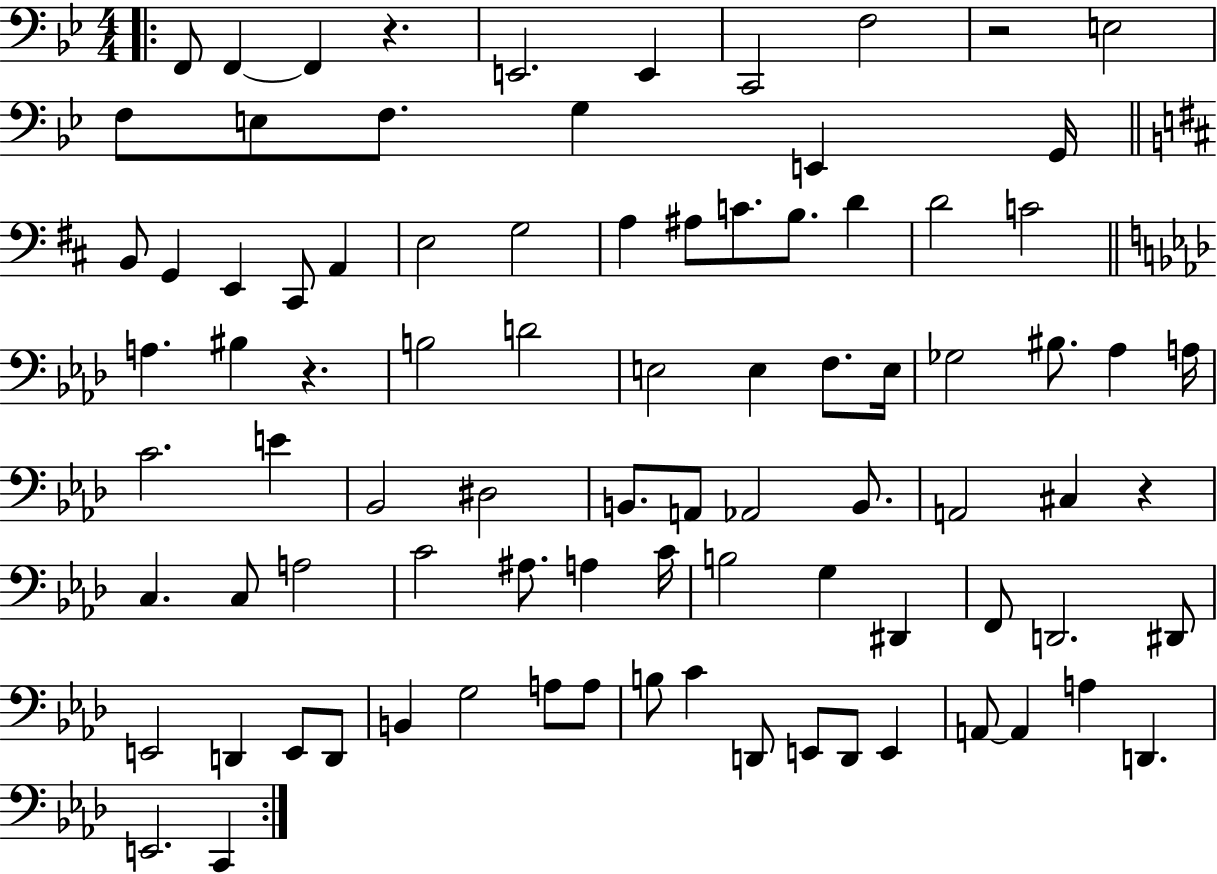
F2/e F2/q F2/q R/q. E2/h. E2/q C2/h F3/h R/h E3/h F3/e E3/e F3/e. G3/q E2/q G2/s B2/e G2/q E2/q C#2/e A2/q E3/h G3/h A3/q A#3/e C4/e. B3/e. D4/q D4/h C4/h A3/q. B#3/q R/q. B3/h D4/h E3/h E3/q F3/e. E3/s Gb3/h B#3/e. Ab3/q A3/s C4/h. E4/q Bb2/h D#3/h B2/e. A2/e Ab2/h B2/e. A2/h C#3/q R/q C3/q. C3/e A3/h C4/h A#3/e. A3/q C4/s B3/h G3/q D#2/q F2/e D2/h. D#2/e E2/h D2/q E2/e D2/e B2/q G3/h A3/e A3/e B3/e C4/q D2/e E2/e D2/e E2/q A2/e A2/q A3/q D2/q. E2/h. C2/q